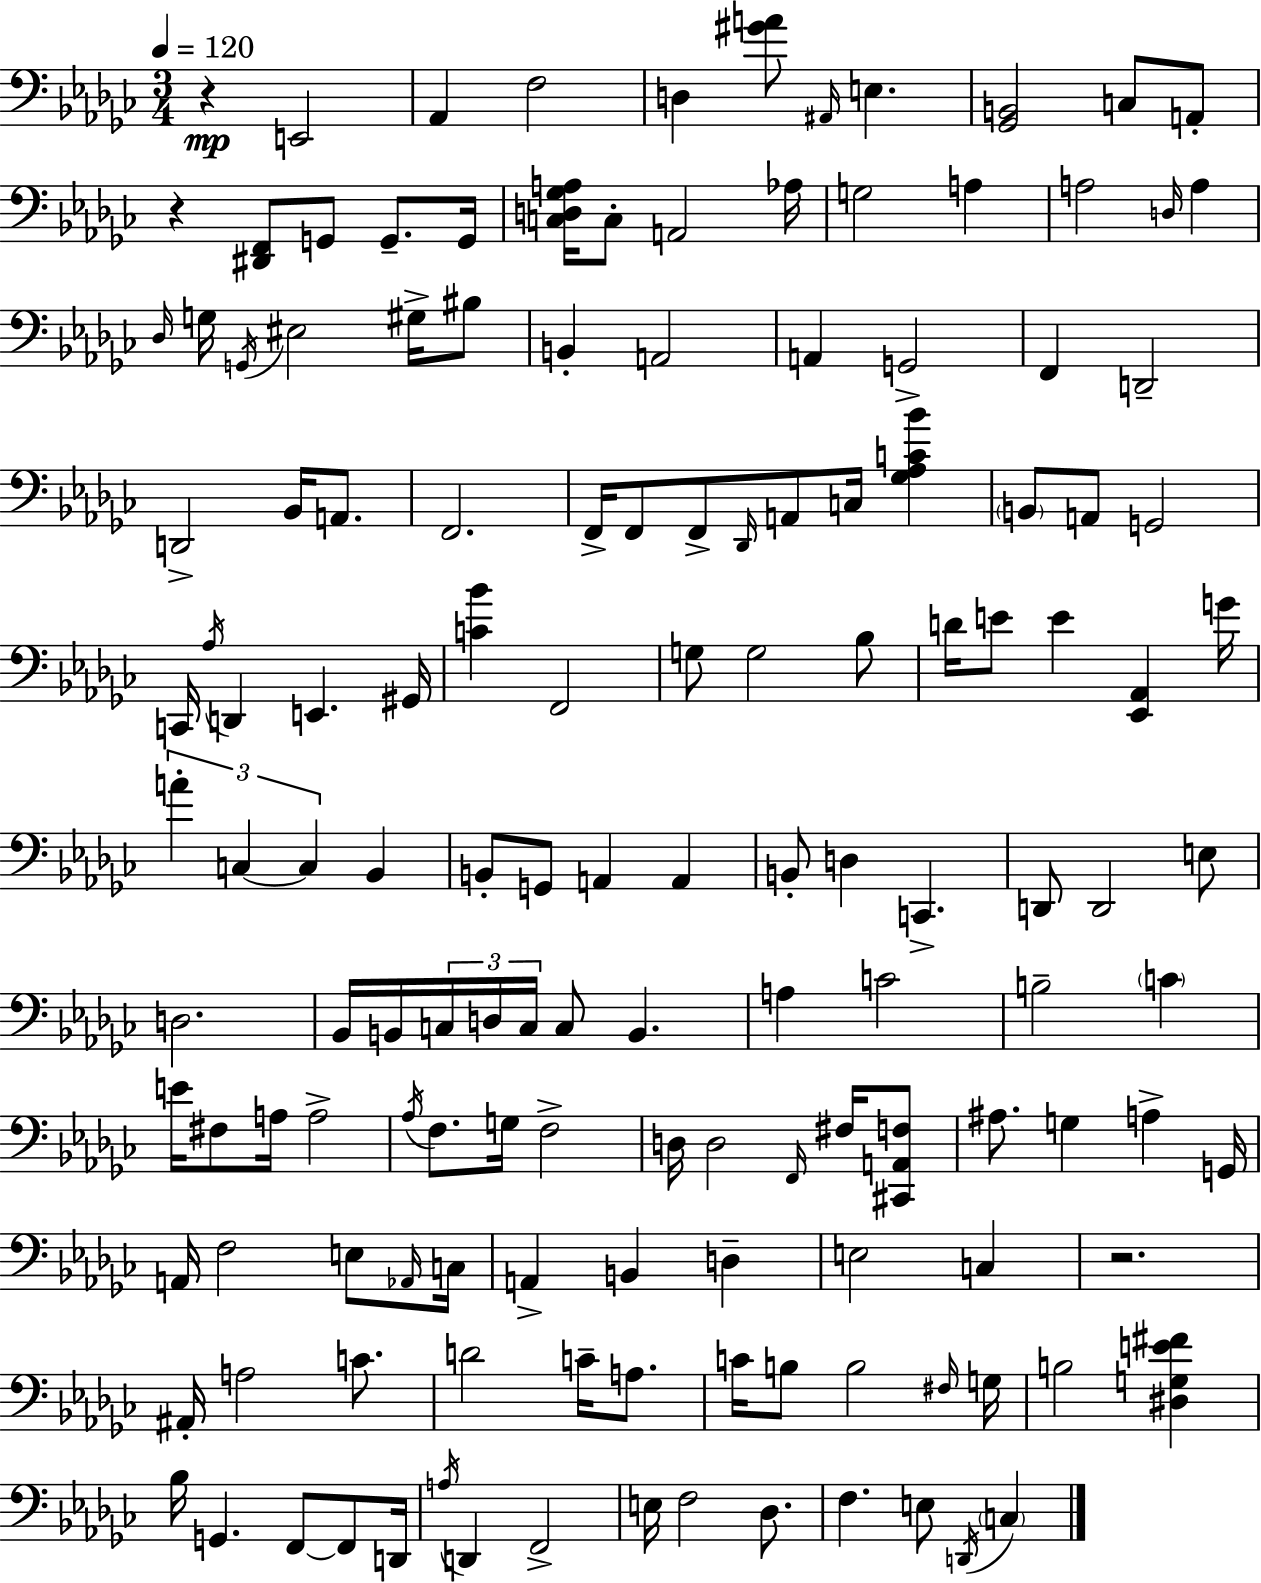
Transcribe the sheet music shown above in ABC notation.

X:1
T:
M:3/4
L:1/8
Q:1/4=120
K:Ebm clef=bass
!mp!z2 =E,,4 | A,,2 F,4 | =D,2 [^G=A] {^A,,/2} =E,3 | [G,,=B,,]4 =C, .=A,, |
z2 [^D,,F,,] =G,, !tenuto!=G,,3/2 =G,,/2 | [=C,=D,G,=A,]/2 .=C, =A,,4 _A,/2 | =G,4 =A,2 | =A,4 {=D,/2} =A,2 |
{D,/2} =G,/2 {/=G,,/2} ^E,4 !accent!^G,/2 ^B, | .=B,,2 =A,,4 | =A,,2 !accent!=G,,4 | F,,2 !tenuto!=D,,4 |
!accent!=D,,4 B,,/2 =A,,3/2 | F,,6 | !accent!F,,/2 F,, !accent!F,, {D,,/2} =A,, =C,/2 [G,_A,=CB]2 | =B,, =A,, =G,,4 |
=C,,/2 {/A,/2} =D,,2 =E,,3 ^G,,/2 | [=CB]2 F,,4 | =G, =G,4 B, | =D/2 =E =E2 [_E,,A,,]2 =G/2 |
(3.=A2 =C,2- =C,2 B,,2 | .=B,, =G,, =A,,2 =A,,2 | .=B,, =D,2 !accent!=C,,3 | =D,, =D,,4 =E, |
=D,6 | B,,/2 =B,,/2 (3=C,/2 =D,/2 =C,/2 =C, =B,,3 | =A,2 =C4 | !tenuto!=B,4 =C2 |
=E/2 ^F, =A,/2 !accent!=A,4 | {/A,/2} F,3/2 =G,/2 !accent!F,4 | =D,/2 =D,4 {F,,/2} ^F,/2 [^C,,=A,,=F,] | ^A,3/2 =G,2 !accent!=A,2 =G,,/2 |
=A,,/2 F,4 =E, {_A,,/2} =C,/2 | !accent!=A,,2 =B,,2 !tenuto!=D,2 | =E,4 =C,2 | z6 |
.^A,,/2 =A,4 =C3/2 | =D4 !tenuto!=C/2 =A,3/2 | =C/2 =B, =B,4 {^F,/2} =G,/2 | =B,4 [^D,=G,=E^F]2 |
B,/2 =G,,3 F,,- F,, =D,,/2 | {/=A,/2} =D,,2 !accent!F,,4 | =E,/2 F,4 D,3/2 | F,3 =E, {/=D,,/2} =C,2 |]